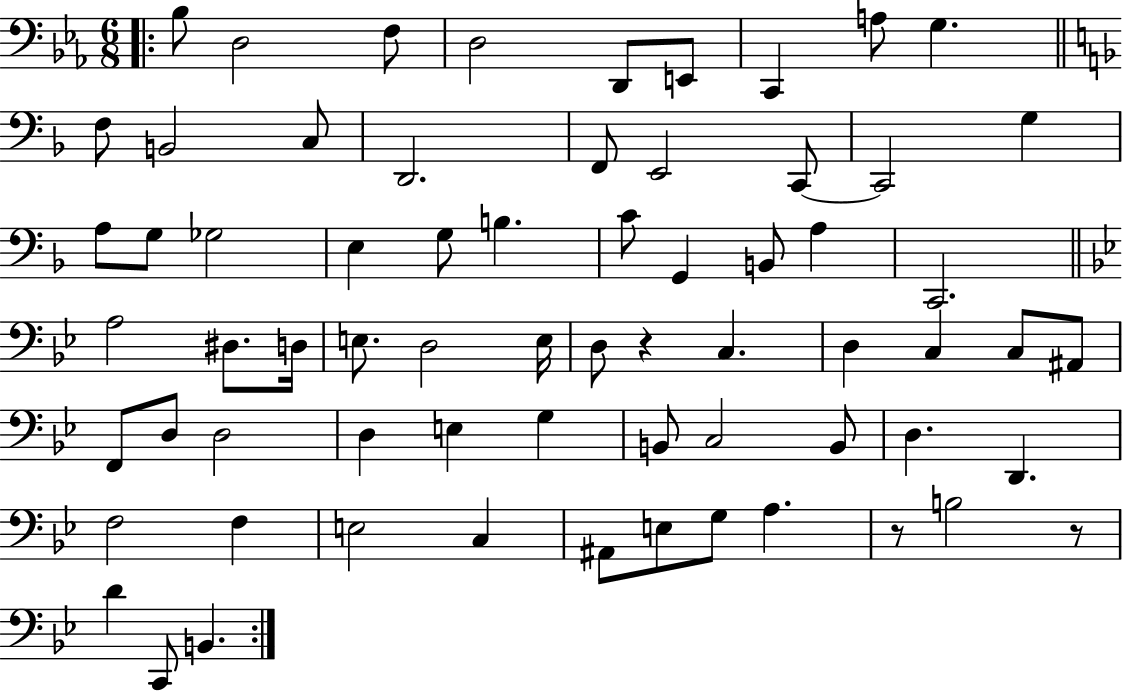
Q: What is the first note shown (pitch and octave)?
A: Bb3